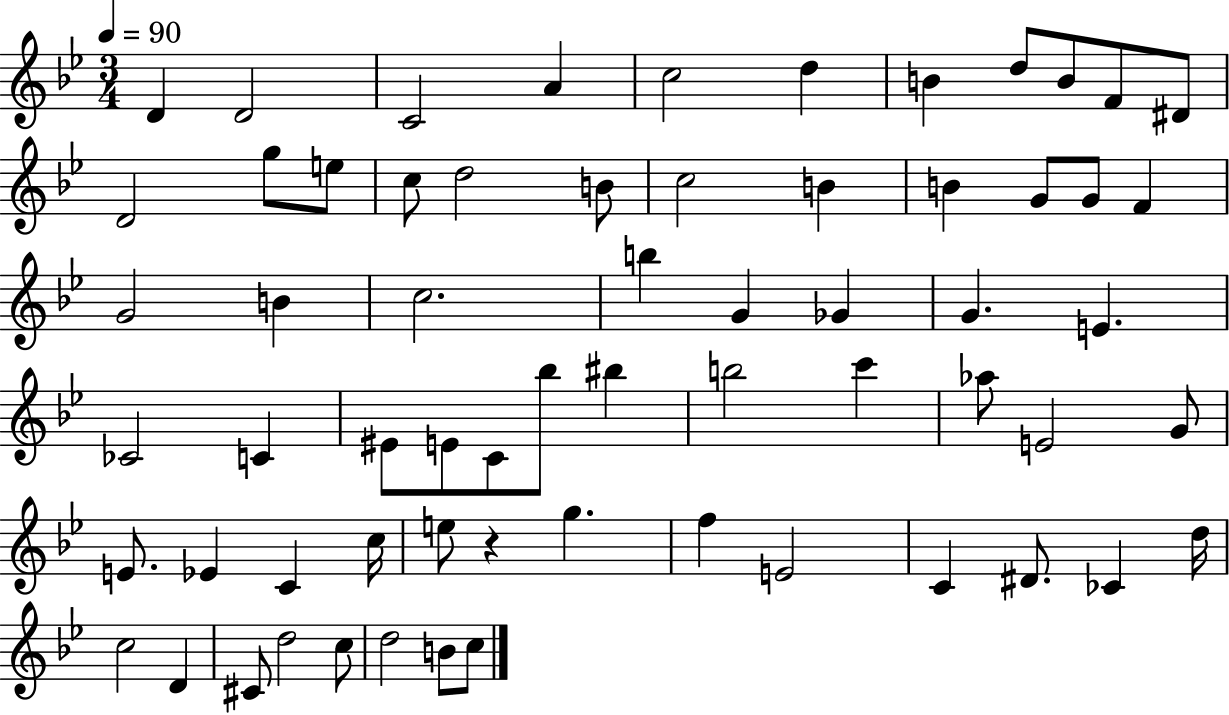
D4/q D4/h C4/h A4/q C5/h D5/q B4/q D5/e B4/e F4/e D#4/e D4/h G5/e E5/e C5/e D5/h B4/e C5/h B4/q B4/q G4/e G4/e F4/q G4/h B4/q C5/h. B5/q G4/q Gb4/q G4/q. E4/q. Cb4/h C4/q E#4/e E4/e C4/e Bb5/e B#5/q B5/h C6/q Ab5/e E4/h G4/e E4/e. Eb4/q C4/q C5/s E5/e R/q G5/q. F5/q E4/h C4/q D#4/e. Cb4/q D5/s C5/h D4/q C#4/e D5/h C5/e D5/h B4/e C5/e